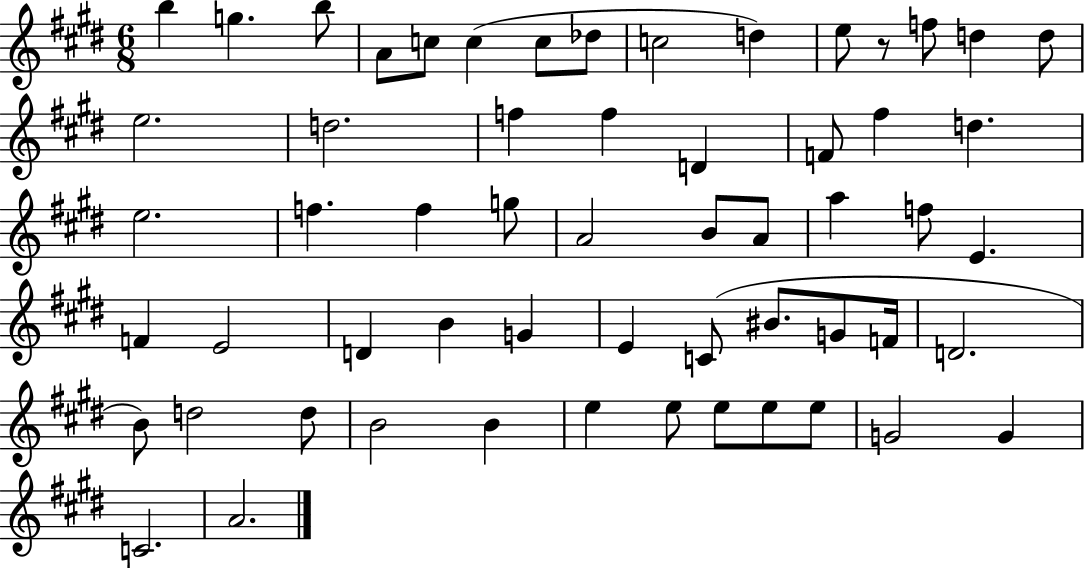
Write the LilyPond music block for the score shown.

{
  \clef treble
  \numericTimeSignature
  \time 6/8
  \key e \major
  b''4 g''4. b''8 | a'8 c''8 c''4( c''8 des''8 | c''2 d''4) | e''8 r8 f''8 d''4 d''8 | \break e''2. | d''2. | f''4 f''4 d'4 | f'8 fis''4 d''4. | \break e''2. | f''4. f''4 g''8 | a'2 b'8 a'8 | a''4 f''8 e'4. | \break f'4 e'2 | d'4 b'4 g'4 | e'4 c'8( bis'8. g'8 f'16 | d'2. | \break b'8) d''2 d''8 | b'2 b'4 | e''4 e''8 e''8 e''8 e''8 | g'2 g'4 | \break c'2. | a'2. | \bar "|."
}